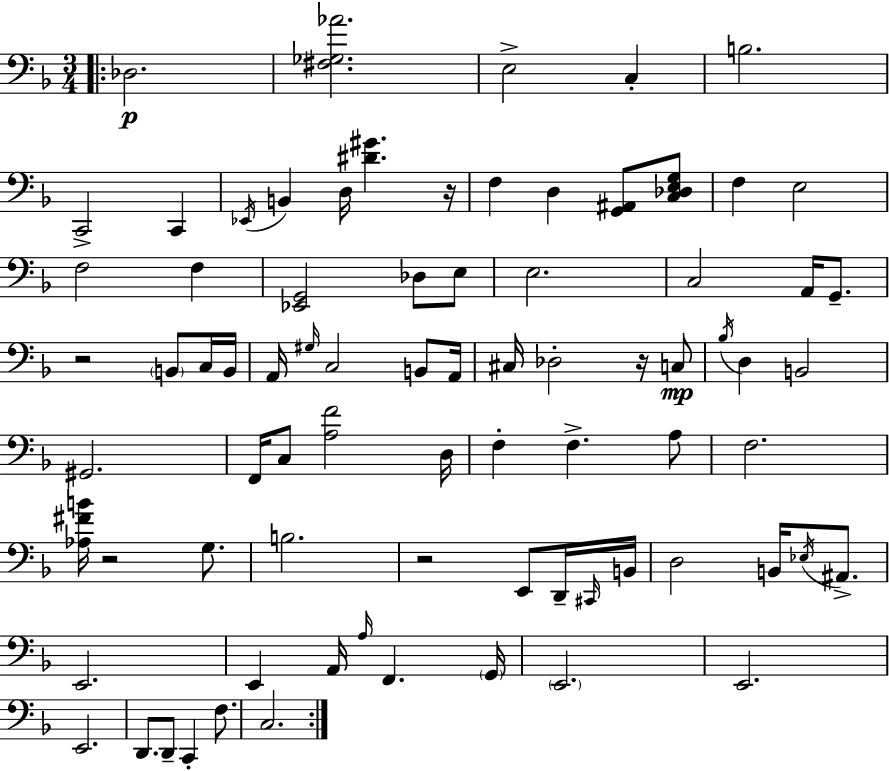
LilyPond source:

{
  \clef bass
  \numericTimeSignature
  \time 3/4
  \key d \minor
  \repeat volta 2 { \bar ".|:" des2.\p | <fis ges aes'>2. | e2-> c4-. | b2. | \break c,2-> c,4 | \acciaccatura { ees,16 } b,4 d16 <dis' gis'>4. r16 | f4 d4 <g, ais,>8 <c des e g>8 | f4 e2 | \break f2 f4 | <ees, g,>2 des8 e8 | e2. | c2 a,16 g,8.-- | \break r2 \parenthesize b,8 c16 b,16 | a,16 \grace { gis16 } c2 b,8 a,16 | cis16 des2-. r16 c8\mp | \acciaccatura { bes16 } d4 b,2 | \break gis,2. | f,16 c8 <a f'>2 d16 | f4-. f4.-> a8 | f2. | \break <aes fis' b'>16 r2 g8. | b2. | r2 e,8 d,16-- \grace { cis,16 } b,16 | d2 b,16 \acciaccatura { ees16 } ais,8.-> | \break e,2. | e,4 a,16 \grace { a16 } f,4. \parenthesize g,16 | \parenthesize e,2. | e,2. | \break e,2. | d,8. d,8-- c,4-. f8. | c2. | }
}